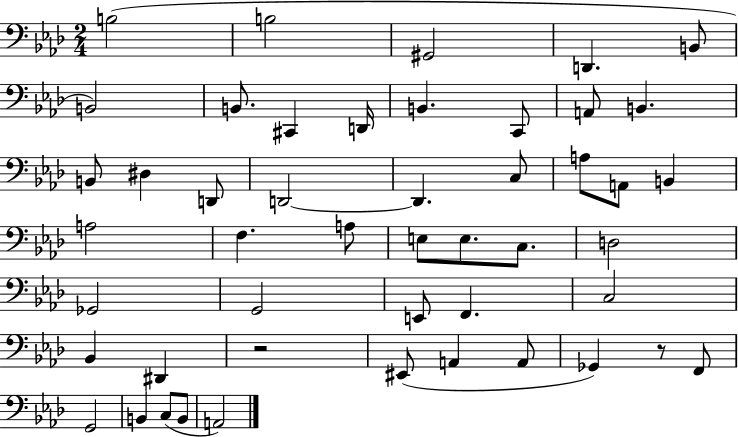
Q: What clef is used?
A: bass